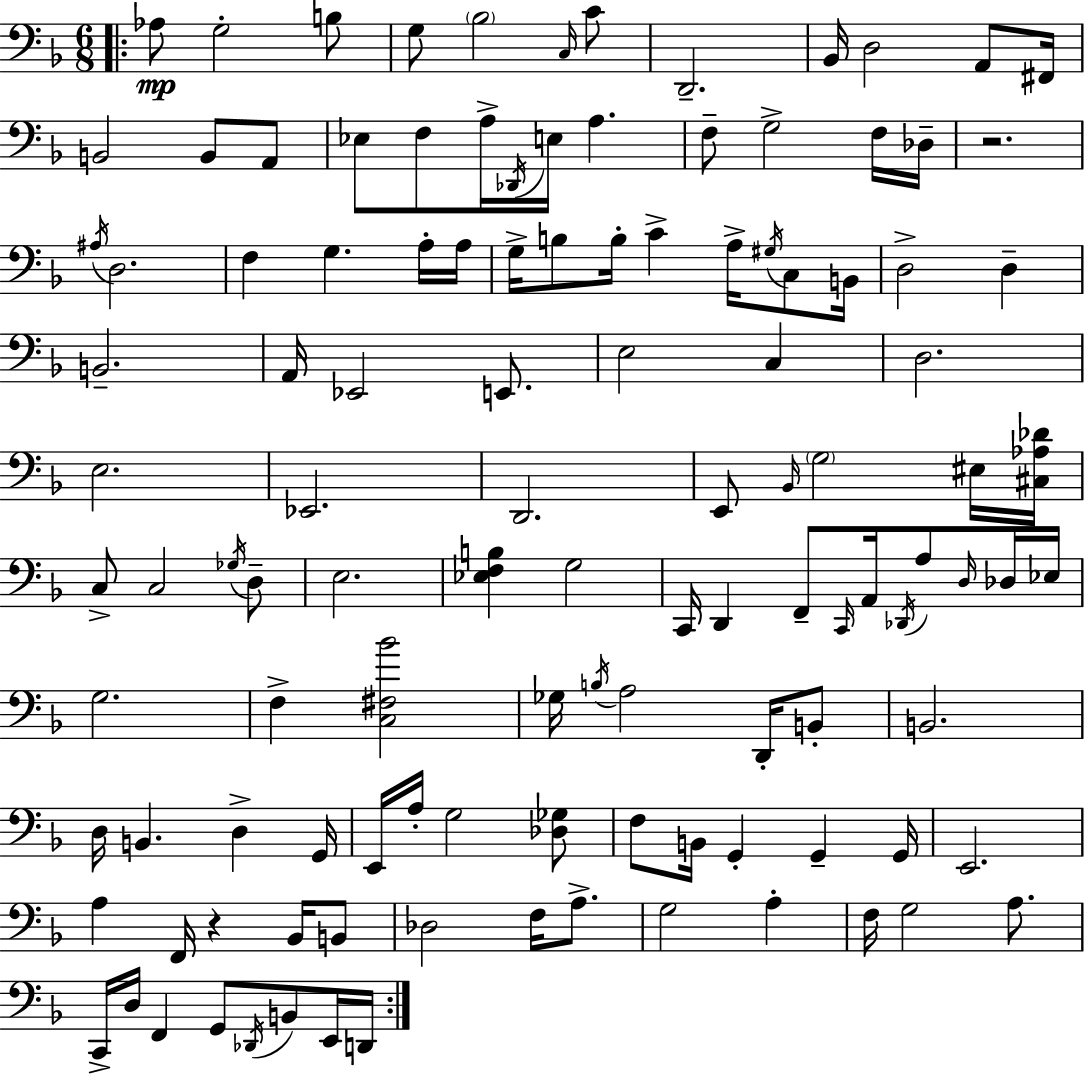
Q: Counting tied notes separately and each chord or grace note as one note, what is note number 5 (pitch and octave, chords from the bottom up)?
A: Bb3